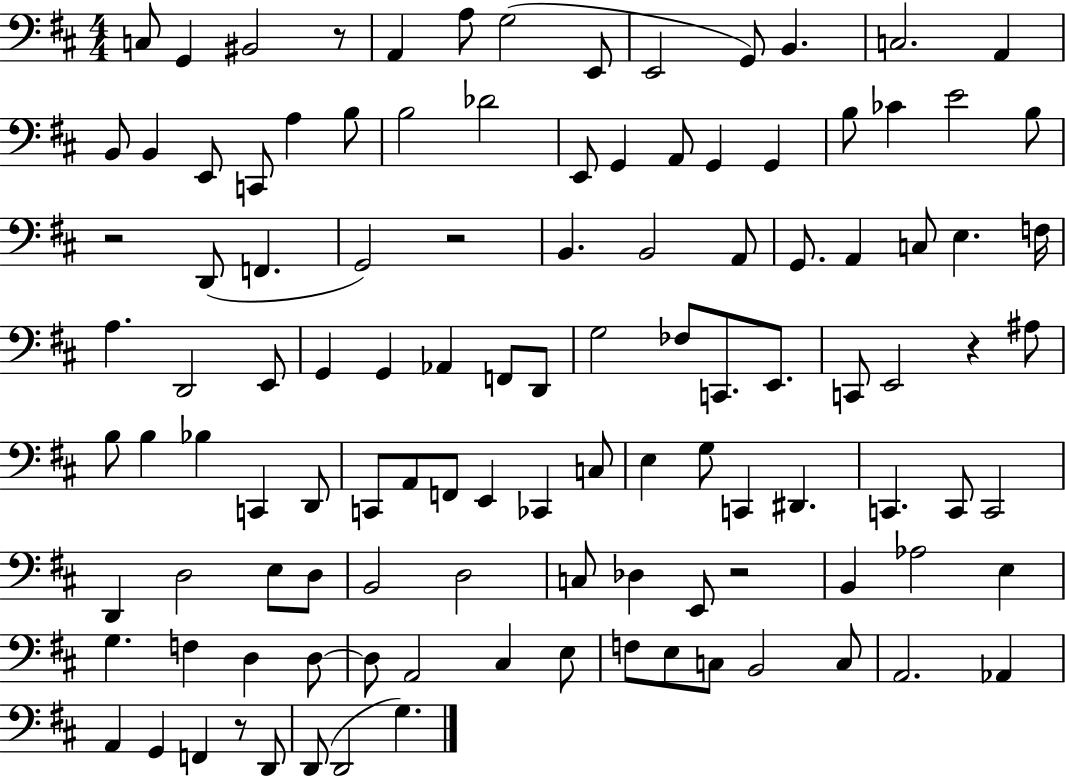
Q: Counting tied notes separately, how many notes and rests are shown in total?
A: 113